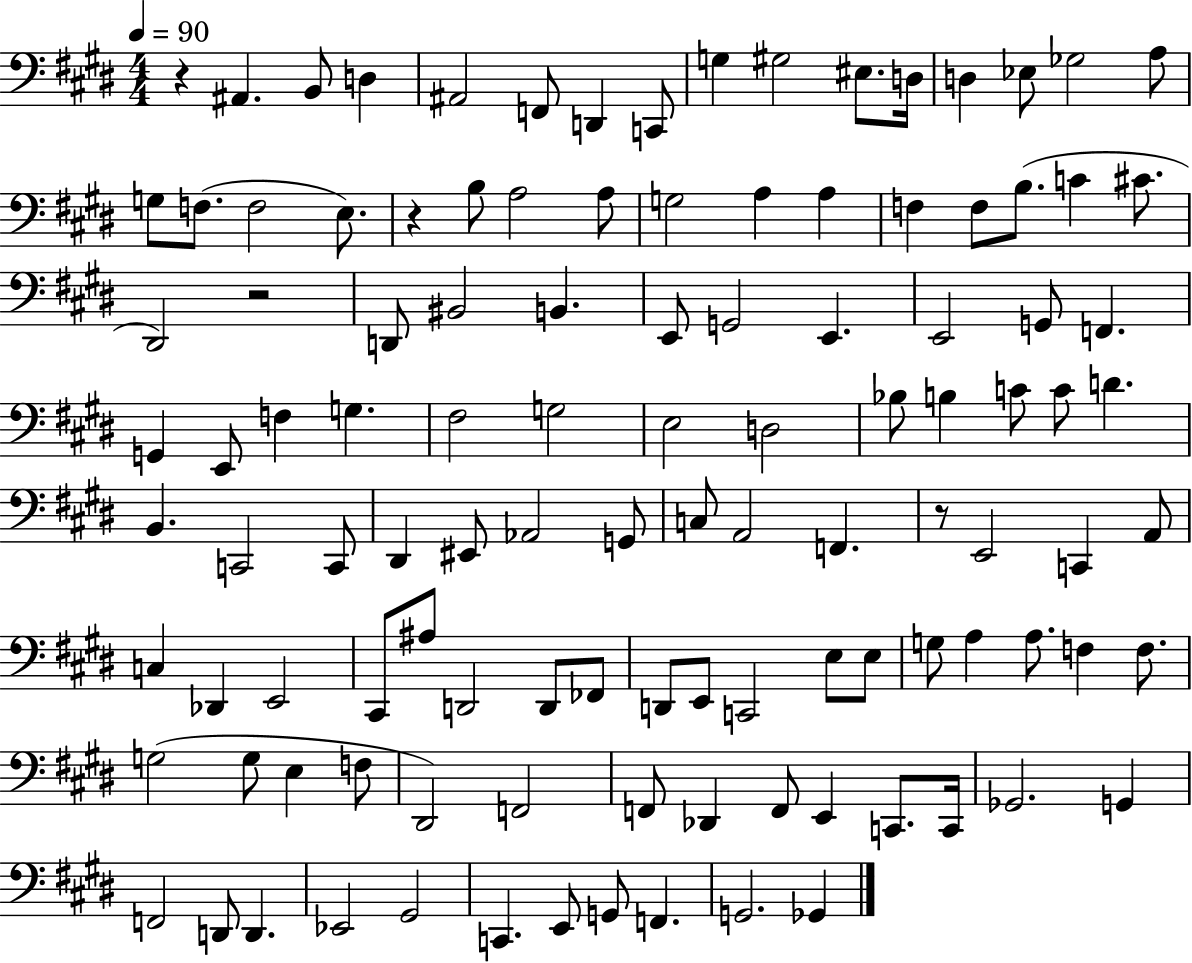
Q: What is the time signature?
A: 4/4